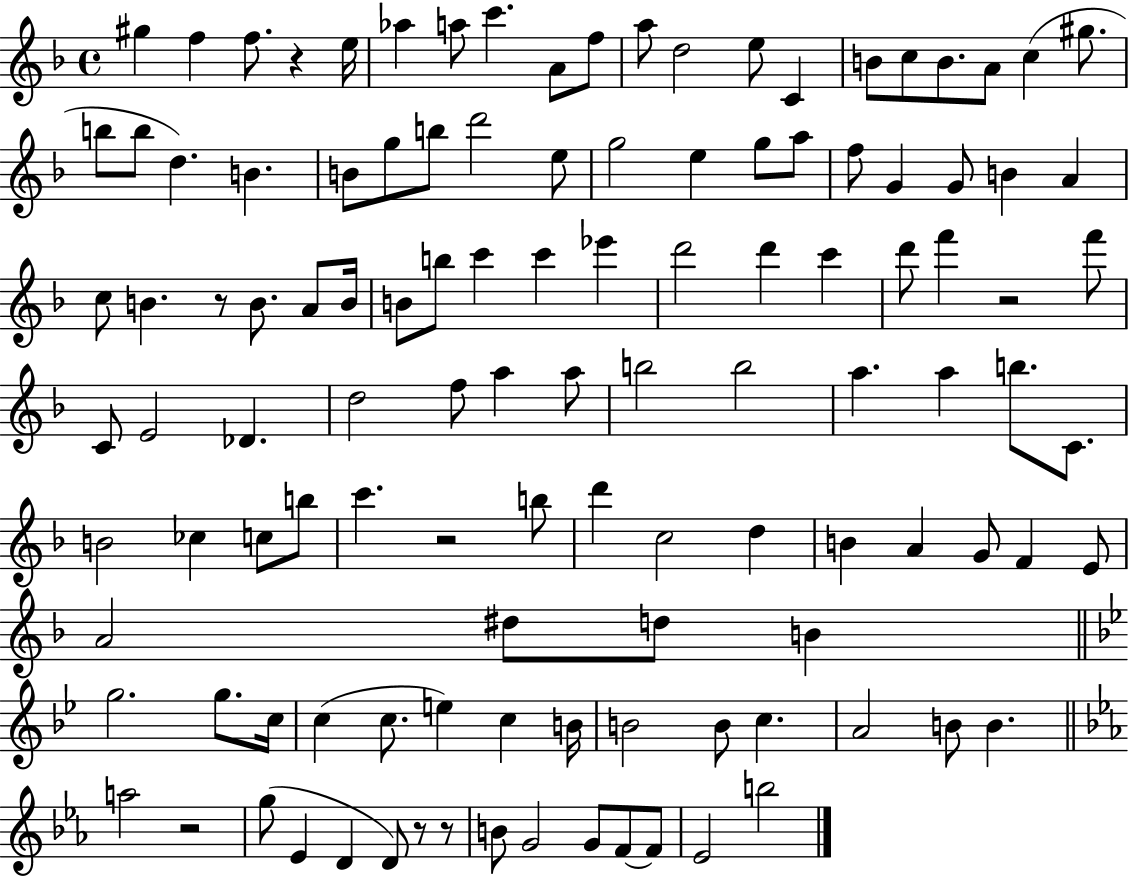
X:1
T:
M:C
L:1/8
K:F
^g2 f2 f3/2 z2 e/2 | _a2 =a c'3 =A f | a d4 e C2 | =B c =B3/2 A (c2 ^g3/2 |
=b =b d3) =B3 | =B g =b d'4 e | g4 e2 g a | f G2 G =B2 A2 |
c =B3 z =B3/2 A =B/2 | =B =b c'2 c'2 _e'2 | d'4 d'2 c'2 | d' f'2 z4 f' |
C E4 _D3 | d4 f a2 a | =b4 =b4 | a3 a2 =b3/2 C3/2 |
=B4 _c2 =c =b | c'3 z4 =b | d'2 c4 d2 | =B2 A2 G F2 E |
A4 ^d =d =B2 ||
K:Gm
g6 g3/2 c/2 | (c2 c3/2 =e2) c2 =B/2 | =B4 =B c3 | A4 =B =B3 ||
K:Eb
=a4 z4 | (g E2 D2 D) z z | =B G4 G F- F | E4 =b4 |]